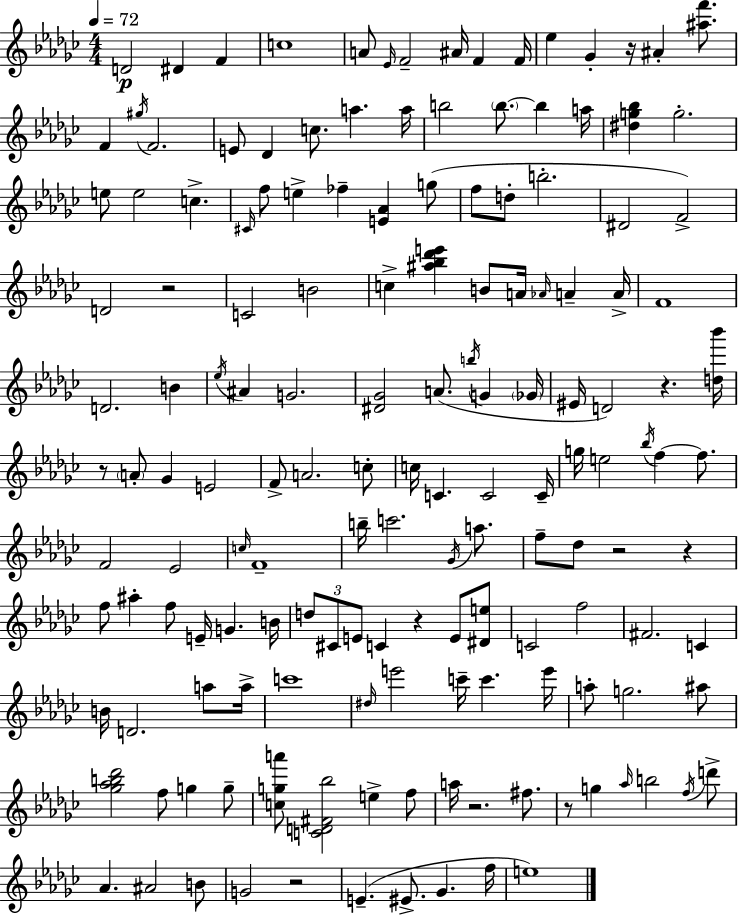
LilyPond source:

{
  \clef treble
  \numericTimeSignature
  \time 4/4
  \key ees \minor
  \tempo 4 = 72
  d'2\p dis'4 f'4 | c''1 | a'8 \grace { ees'16 } f'2-- ais'16 f'4 f'16 | ees''4 ges'4-. r16 ais'4-. <ais'' f'''>8. | \break f'4 \acciaccatura { gis''16 } f'2. | e'8 des'4 c''8. a''4. a''16 | b''2 \parenthesize b''8.~ b''4 a''16 | <dis'' g'' bes''>4 g''2.-. | \break e''8 e''2 c''4.-> | \grace { cis'16 } f''8 e''4-> fes''4-- <e' aes'>4 g''8( | f''8 d''8-. b''2.-. | dis'2 f'2->) | \break d'2 r2 | c'2 b'2 | c''4-> <ais'' bes'' des''' e'''>4 b'8 a'16 \grace { aes'16 } a'4-- a'16-> | f'1 | \break d'2. b'4 | \acciaccatura { ees''16 } ais'4 g'2. | <dis' ges'>2 a'8.( \acciaccatura { b''16 } g'4 \parenthesize ges'16 | eis'16 d'2) r4. <d'' bes'''>16 | \break r8 \parenthesize a'8-. ges'4 e'2 | f'8-> a'2. c''8-. | c''16 c'4. c'2 c'16-- | g''16 e''2 \acciaccatura { bes''16 } f''4~ f''8. | \break f'2 ees'2 | \grace { c''16 } f'1-- | b''16-- c'''2. \acciaccatura { ges'16 } a''8. | f''8-- des''8 r2 r4 | \break f''8 ais''4-. f''8 e'16-- g'4. b'16 | \tuplet 3/2 { d''8 cis'8 e'8 } c'4 r4 e'8 <dis' e''>8 | c'2 f''2 | fis'2. c'4 | \break b'16 d'2. a''8 a''16-> | c'''1 | \grace { dis''16 } e'''2 c'''16-- c'''4. e'''16 | a''8-. g''2. ais''8 | \break <ges'' aes'' b'' des'''>2 f''8 g''4 g''8-- | <c'' g'' a'''>8 <c' d' fis' bes''>2 e''4-> f''8 | a''16 r2. fis''8. | r8 g''4 \grace { aes''16 } b''2 \acciaccatura { f''16 } d'''8-> | \break aes'4. ais'2 b'8 | g'2 r2 | e'4.--( eis'8.-> ges'4. f''16 | e''1) | \break \bar "|."
}